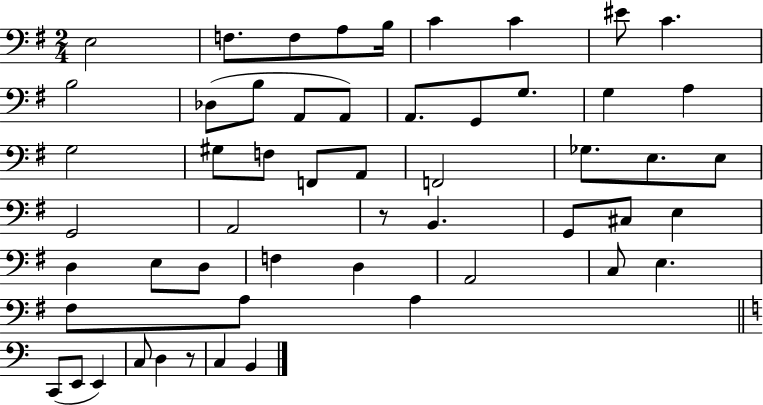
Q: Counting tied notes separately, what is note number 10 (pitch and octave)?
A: B3